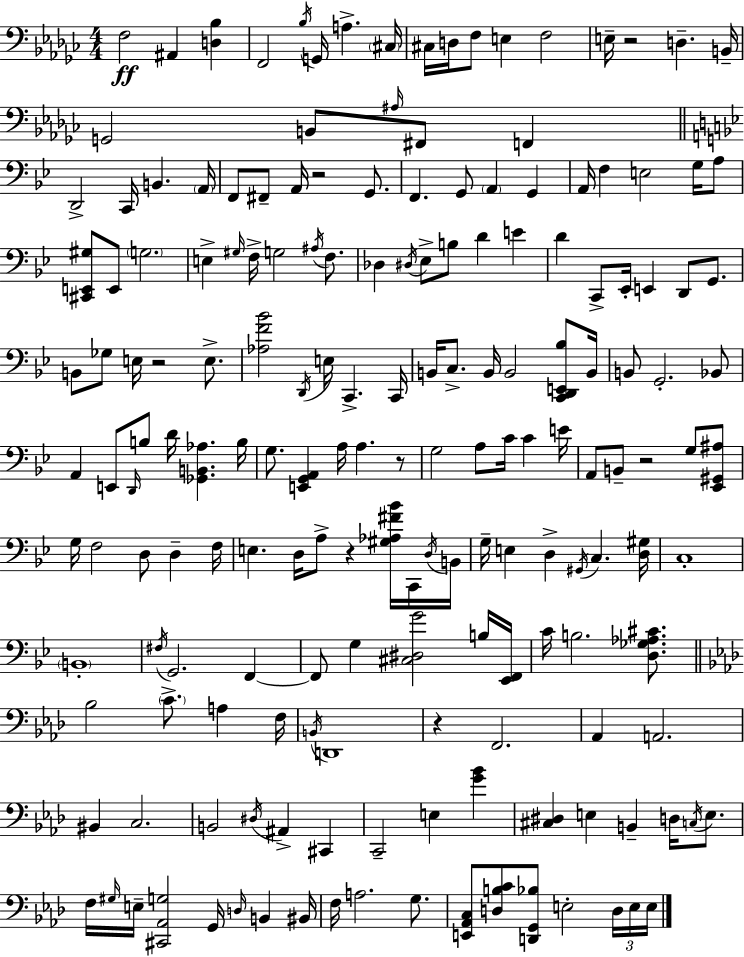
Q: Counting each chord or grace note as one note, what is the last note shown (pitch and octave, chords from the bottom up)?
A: E3